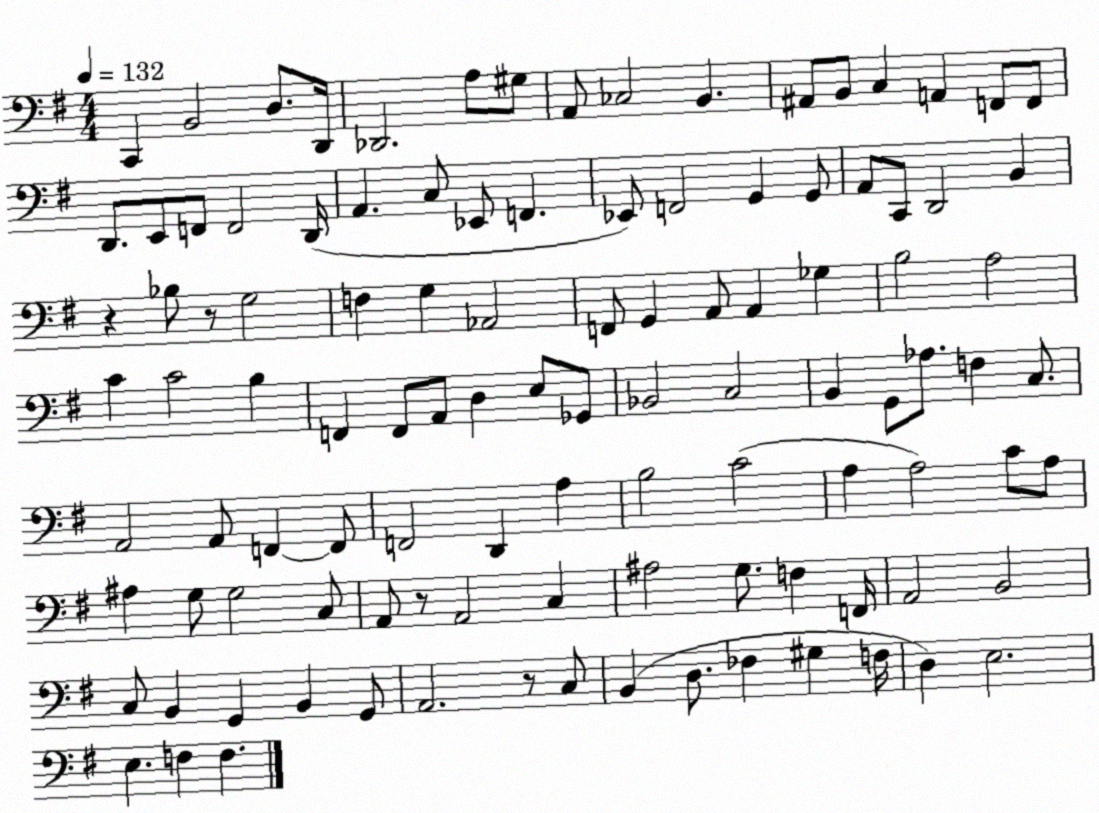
X:1
T:
M:4/4
L:1/8
Q:1/4=132
K:G clef=bass
C,,2 B,,4 D,3/2 D,,/2 | _D,,6 A, ^G, | A,, _C,4 B,,3 | ^A,, B,, C,2 =A,,2 =F,, =F,, |
D,,3/2 E,, =F,, =F,,4 (D,,/2 | A,,3 C, _E,, =F,,3 | _E,,) =F,,4 G,,2 G,, | A,, C,, D,,4 B,,2 |
z2 _B, z G,4 | =F,2 G,2 _A,,4 | =F,, G,,2 A,, A,,2 _G,2 | B,4 A,4 |
C2 C4 B,2 | =F,,2 =F,, A,, D,2 E, _G,, | _B,,4 C,4 | B,,2 G,, _A,3/2 =F,2 C,3/2 |
A,,4 A,, =F,,2- =F,, | =F,,4 D,,2 A,2 | B,4 (C4 | A,2 A,4) C A, |
^A,2 G, G,4 C, | A,, z A,,4 C,2 | ^A,4 G,3/2 =F,2 =F,,/2 | A,,4 B,,4 |
C, B,,2 G,,2 B,,2 G,, | A,,6 z C, | (B,,2 D,3/2 _F,2 ^G,2 =F,/2 | D,2) E,6 |
E,3 =F,2 =F,3 |]